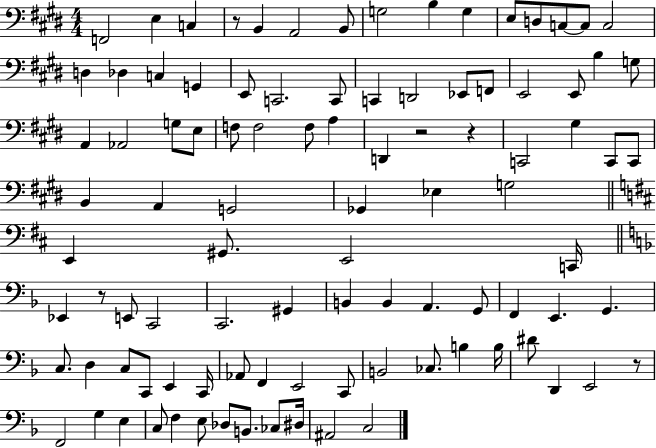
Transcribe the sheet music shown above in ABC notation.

X:1
T:
M:4/4
L:1/8
K:E clef=bass
=F,,4 E,2 =C,2 | z B,,2 A,,4 B,, | =G,4 B,2 =G,2 | E, =D, =C,- =C, =C,4 |
=D,2 _D,2 =C,2 =G,,2 | E,, =C,,6 =C,, | =C,,2 =D,,4 _E,, =F,, | E,,4 E,, B,2 =G, |
A,,2 _A,,4 =G, E, | =F, =F,4 =F, A,2 | =D,,2 z4 z2 | =C,,4 G,2 =C,, =C,, |
B,,2 A,,2 =G,,4 | _G,,2 _E,2 =G,4 ||
K:Bm clef=bass
E,,2 ^G,,3/2 E,,4 =C,,/2 ||
K:Dm clef=bass
_E,,2 z =E,, C,,4 | C,,6 ^G,,2 | =B,,2 =B,,2 A,,3 G,, | F,,2 E,,3 G,,3 |
C,3/2 D,2 C, C,, E,,2 C,,/2 | _A,, F,,2 E,,4 C,, | =B,,4 _C,3/2 =B,2 =B,/2 | ^D =D,,2 E,,4 z |
F,,4 G,2 E,2 | C, F,2 E, _D, =B,,3/2 _C, ^D,/2 | ^A,,4 C,4 |]